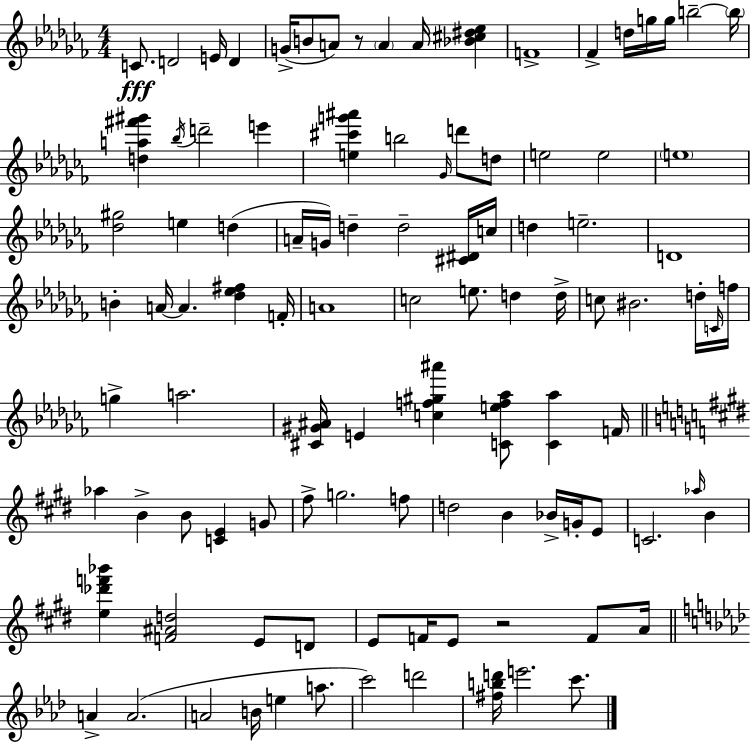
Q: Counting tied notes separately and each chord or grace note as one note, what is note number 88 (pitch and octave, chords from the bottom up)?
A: F4